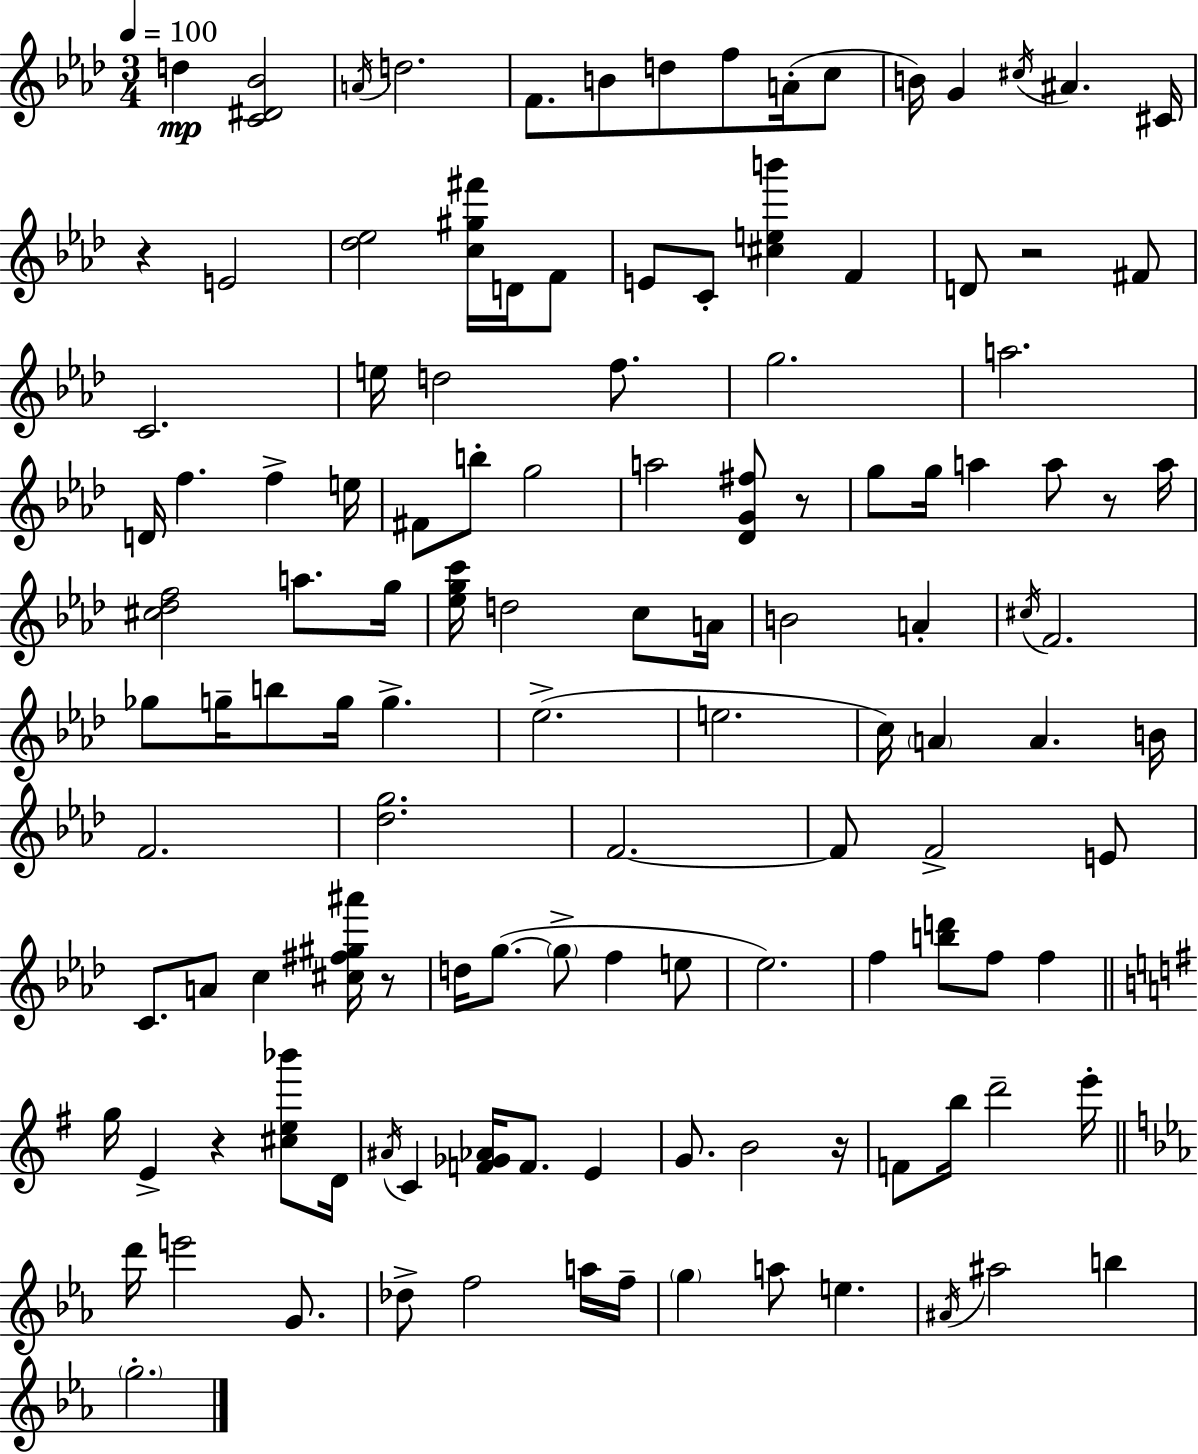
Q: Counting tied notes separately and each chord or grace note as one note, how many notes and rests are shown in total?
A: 124